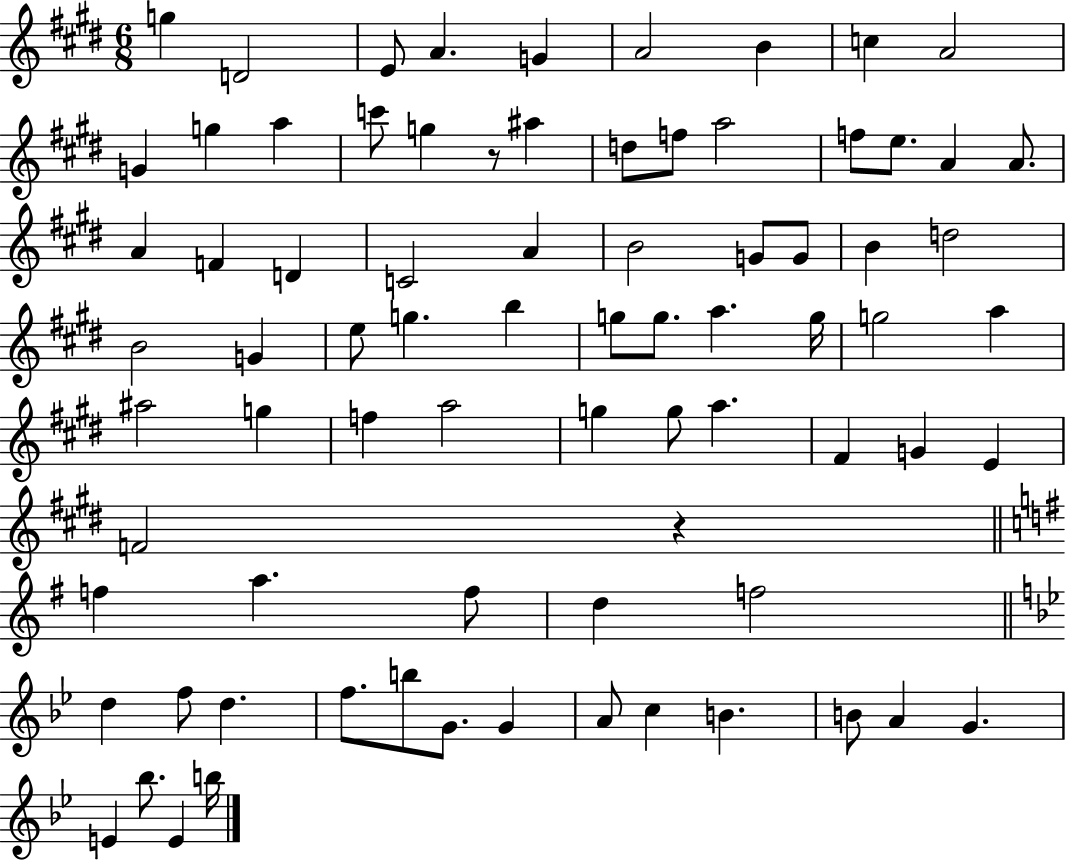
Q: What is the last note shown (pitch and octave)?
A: B5